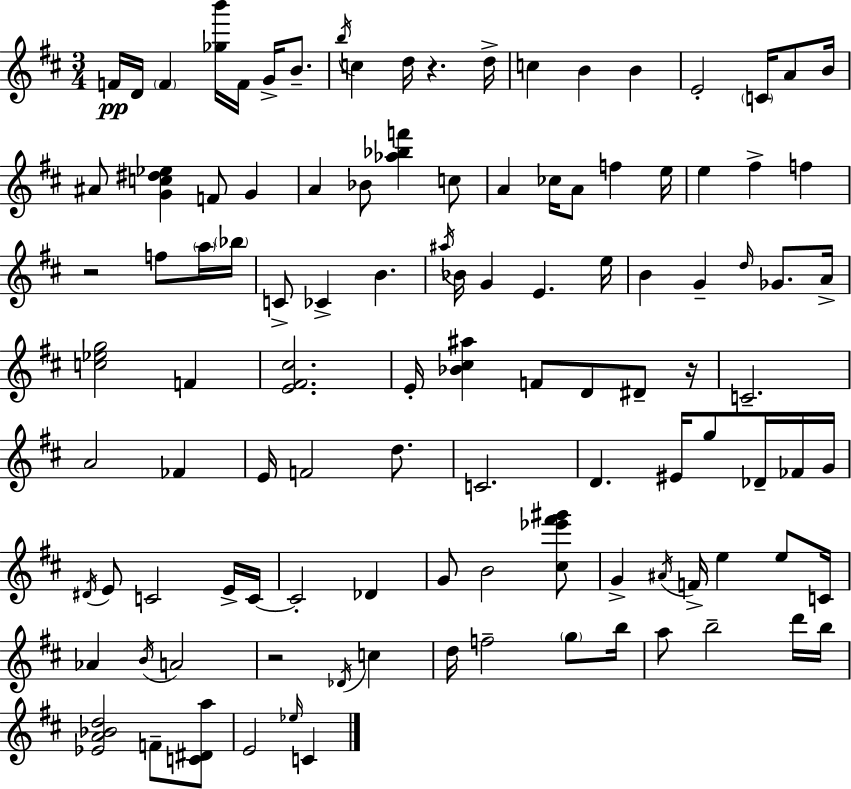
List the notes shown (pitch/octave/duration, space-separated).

F4/s D4/s F4/q [Gb5,B6]/s F4/s G4/s B4/e. {B5/s} C5/q D5/s R/q. D5/s C5/q B4/q B4/q E4/h C4/s A4/e B4/s A#4/e [G4,C5,D#5,Eb5]/q F4/e G4/q A4/q Bb4/e [Ab5,Bb5,F6]/q C5/e A4/q Cb5/s A4/e F5/q E5/s E5/q F#5/q F5/q R/h F5/e A5/s Bb5/s C4/e Cb4/q B4/q. {A#5/s} Bb4/s G4/q E4/q. E5/s B4/q G4/q {D5/s} Gb4/e. A4/s [C5,Eb5,G5]/h F4/q [E4,F#4,C#5]/h. E4/s [Bb4,C#5,A#5]/q F4/e D4/e D#4/e R/s C4/h. A4/h Fb4/q E4/s F4/h D5/e. C4/h. D4/q. E#4/s G5/e Db4/s Fb4/s G4/s {D#4/s} E4/e C4/h E4/s C4/s C4/h Db4/q G4/e B4/h [C#5,Eb6,F#6,G#6]/e G4/q {A#4/s} F4/s E5/q E5/e C4/s Ab4/q {B4/s} A4/h R/h {Db4/s} C5/q D5/s F5/h G5/e B5/s A5/e B5/h D6/s B5/s [Eb4,A4,Bb4,D5]/h F4/e [C4,D#4,A5]/e E4/h {Eb5/s} C4/q